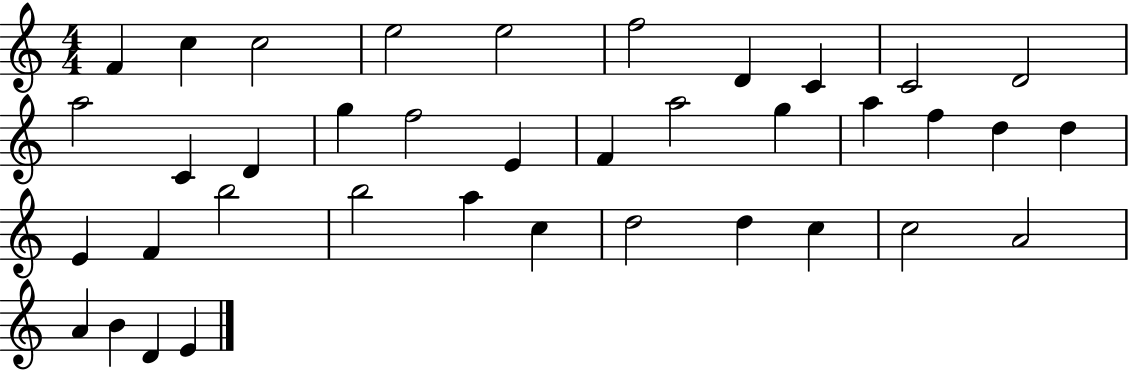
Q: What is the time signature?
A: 4/4